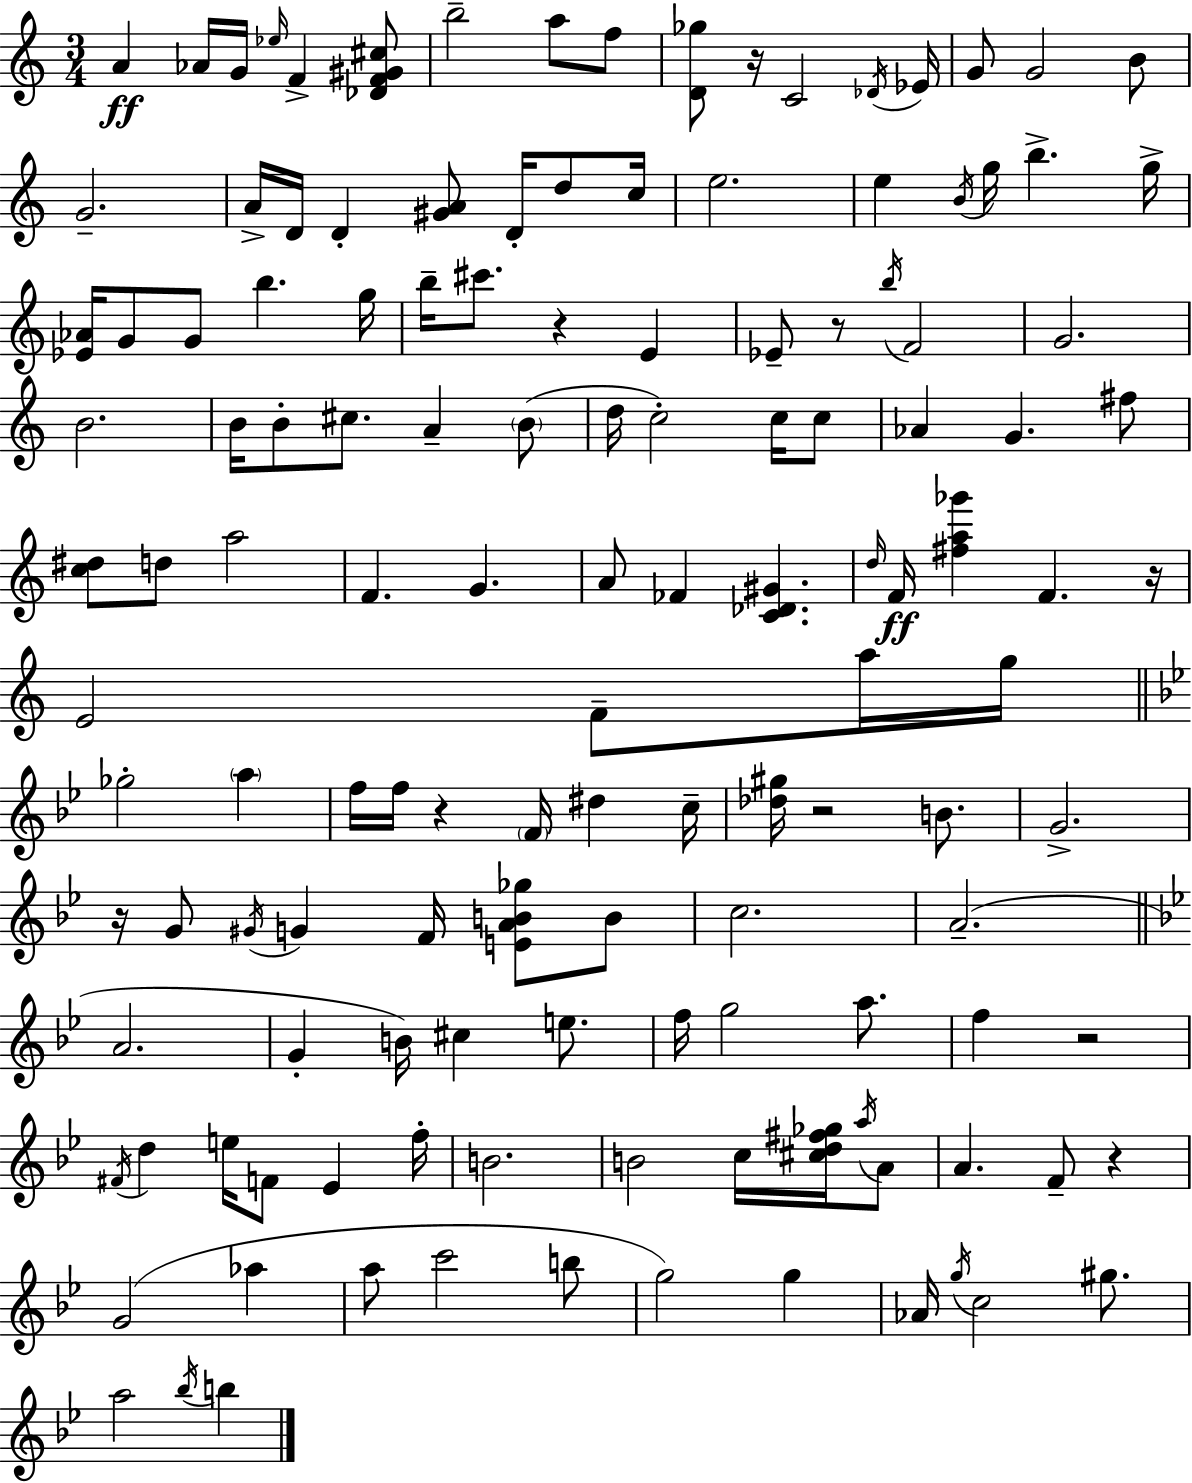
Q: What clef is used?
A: treble